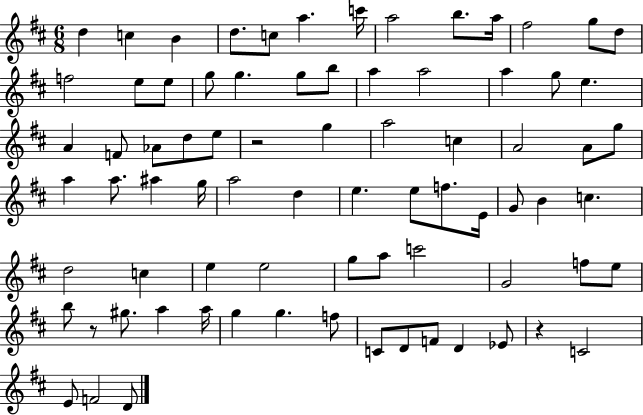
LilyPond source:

{
  \clef treble
  \numericTimeSignature
  \time 6/8
  \key d \major
  d''4 c''4 b'4 | d''8. c''8 a''4. c'''16 | a''2 b''8. a''16 | fis''2 g''8 d''8 | \break f''2 e''8 e''8 | g''8 g''4. g''8 b''8 | a''4 a''2 | a''4 g''8 e''4. | \break a'4 f'8 aes'8 d''8 e''8 | r2 g''4 | a''2 c''4 | a'2 a'8 g''8 | \break a''4 a''8. ais''4 g''16 | a''2 d''4 | e''4. e''8 f''8. e'16 | g'8 b'4 c''4. | \break d''2 c''4 | e''4 e''2 | g''8 a''8 c'''2 | g'2 f''8 e''8 | \break b''8 r8 gis''8. a''4 a''16 | g''4 g''4. f''8 | c'8 d'8 f'8 d'4 ees'8 | r4 c'2 | \break e'8 f'2 d'8 | \bar "|."
}